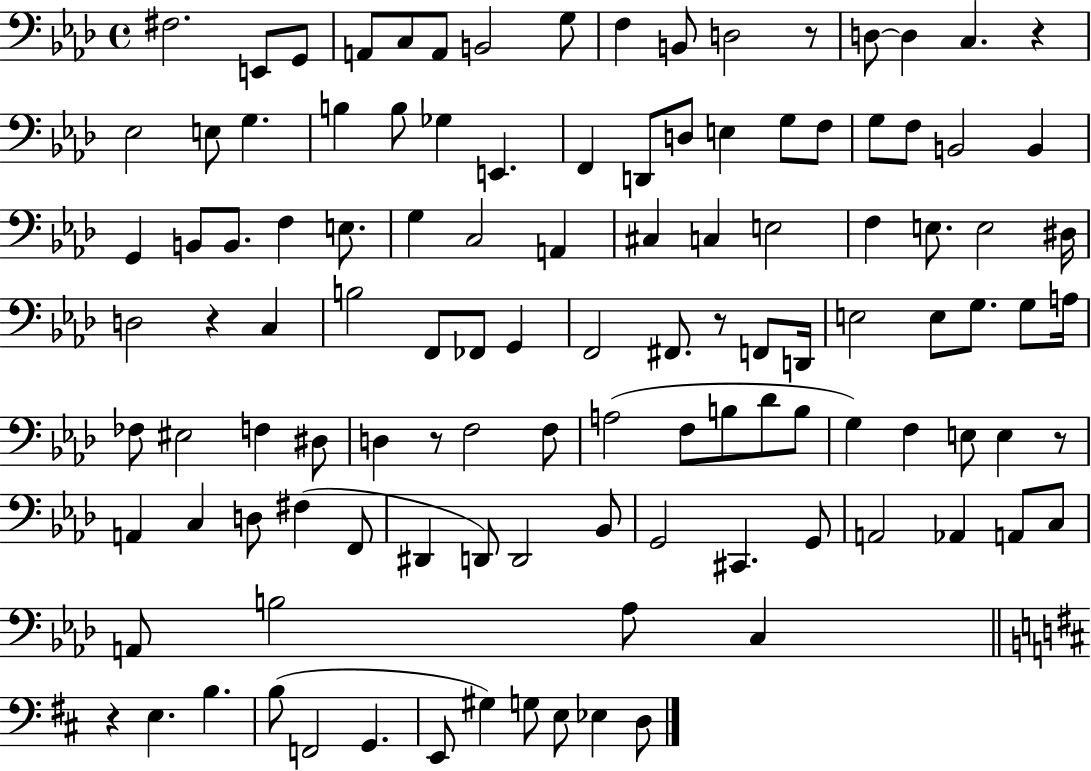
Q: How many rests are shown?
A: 7